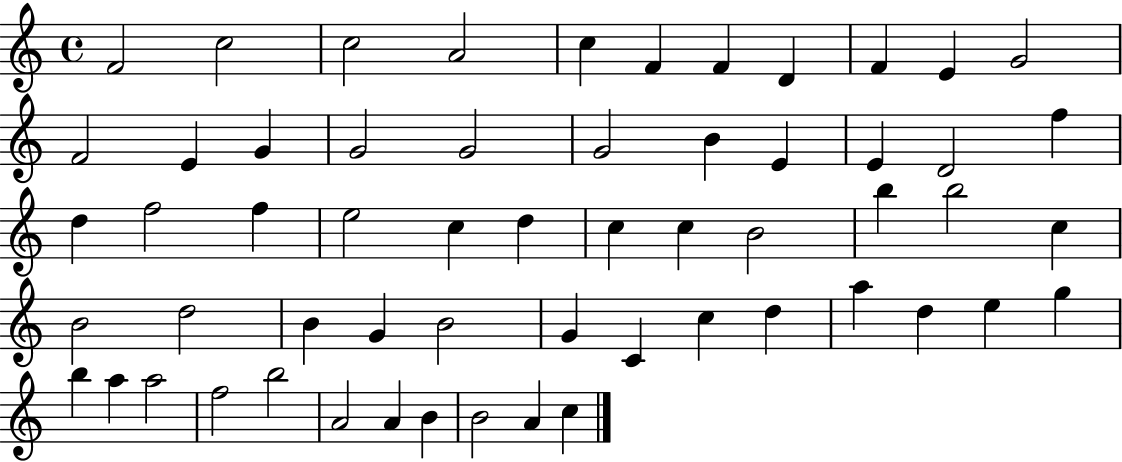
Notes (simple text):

F4/h C5/h C5/h A4/h C5/q F4/q F4/q D4/q F4/q E4/q G4/h F4/h E4/q G4/q G4/h G4/h G4/h B4/q E4/q E4/q D4/h F5/q D5/q F5/h F5/q E5/h C5/q D5/q C5/q C5/q B4/h B5/q B5/h C5/q B4/h D5/h B4/q G4/q B4/h G4/q C4/q C5/q D5/q A5/q D5/q E5/q G5/q B5/q A5/q A5/h F5/h B5/h A4/h A4/q B4/q B4/h A4/q C5/q